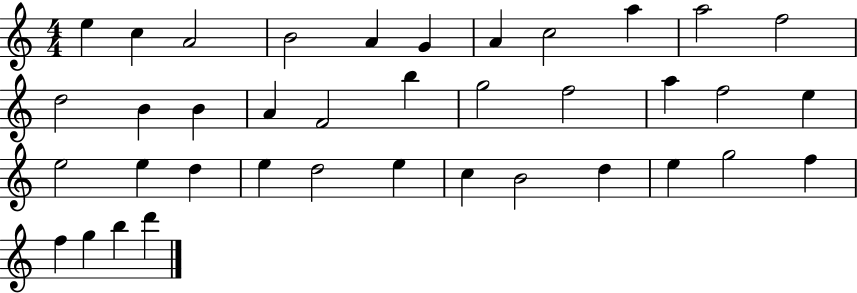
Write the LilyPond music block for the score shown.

{
  \clef treble
  \numericTimeSignature
  \time 4/4
  \key c \major
  e''4 c''4 a'2 | b'2 a'4 g'4 | a'4 c''2 a''4 | a''2 f''2 | \break d''2 b'4 b'4 | a'4 f'2 b''4 | g''2 f''2 | a''4 f''2 e''4 | \break e''2 e''4 d''4 | e''4 d''2 e''4 | c''4 b'2 d''4 | e''4 g''2 f''4 | \break f''4 g''4 b''4 d'''4 | \bar "|."
}